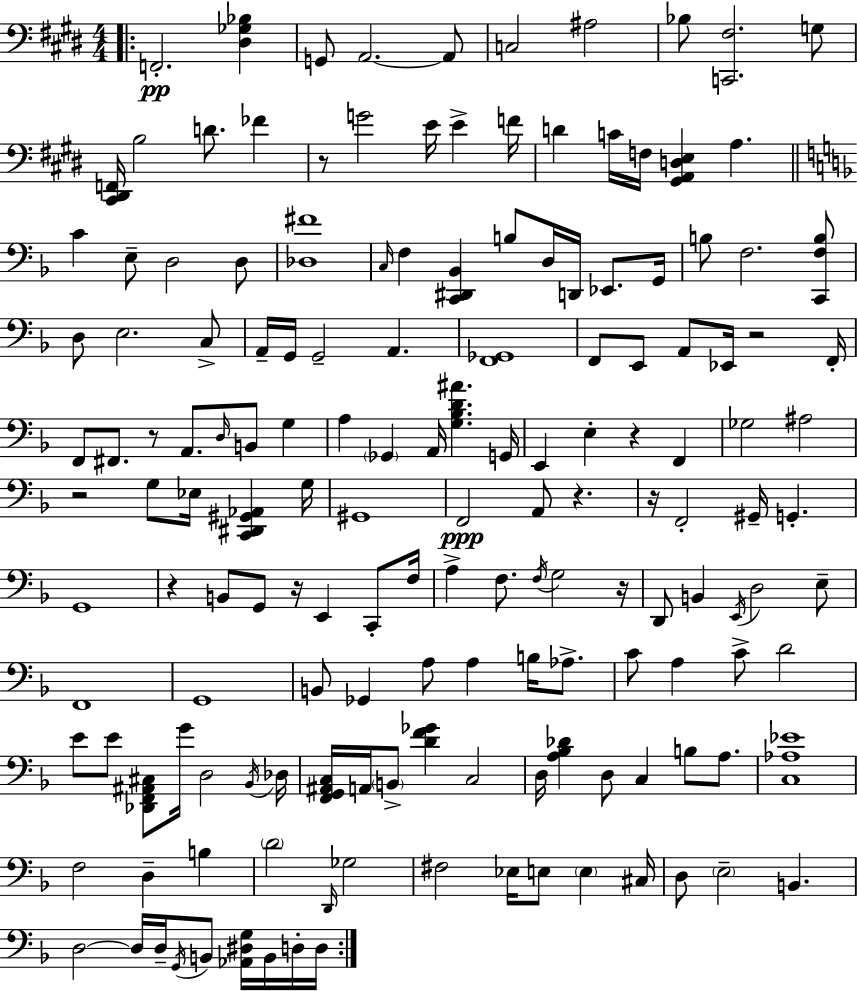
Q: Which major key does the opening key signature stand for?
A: E major